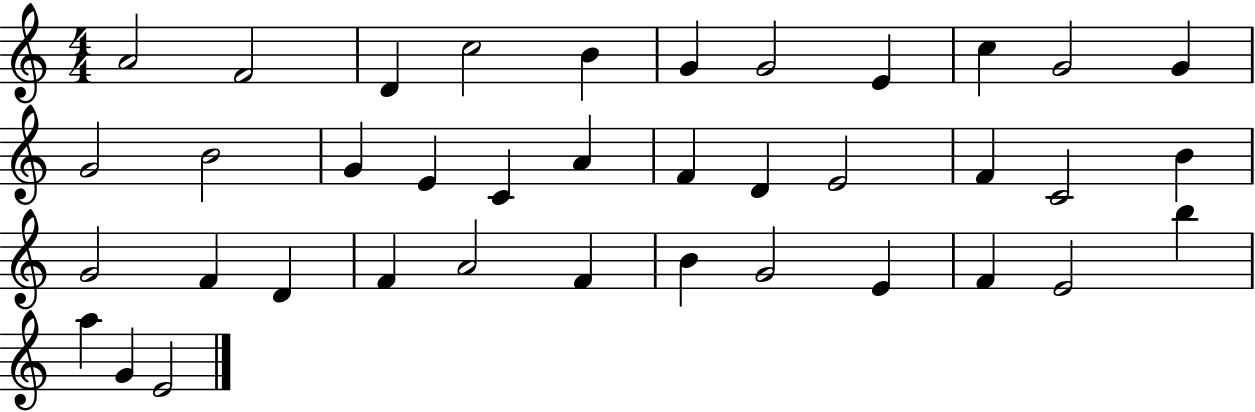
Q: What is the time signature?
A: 4/4